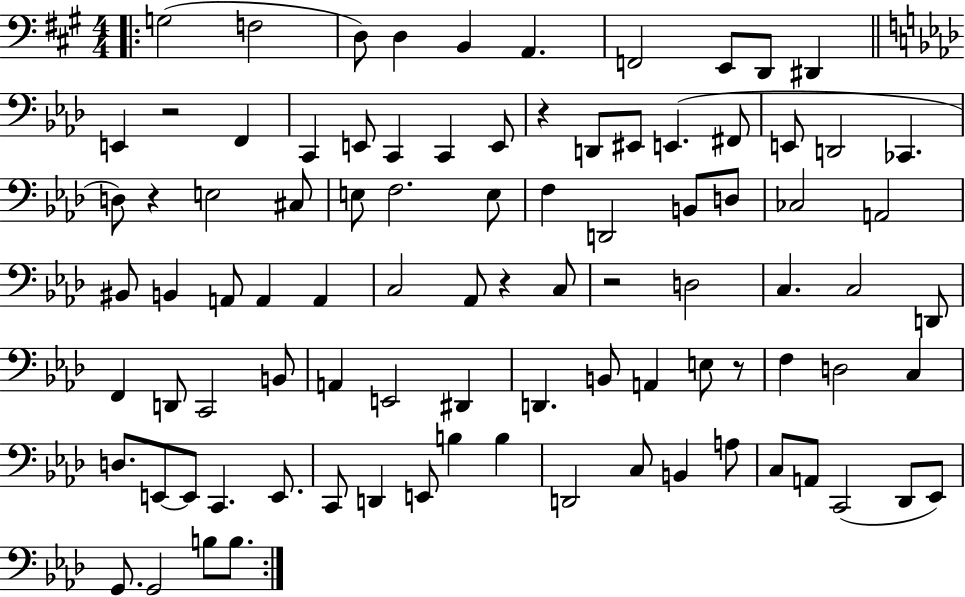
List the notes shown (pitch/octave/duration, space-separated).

G3/h F3/h D3/e D3/q B2/q A2/q. F2/h E2/e D2/e D#2/q E2/q R/h F2/q C2/q E2/e C2/q C2/q E2/e R/q D2/e E#2/e E2/q. F#2/e E2/e D2/h Cb2/q. D3/e R/q E3/h C#3/e E3/e F3/h. E3/e F3/q D2/h B2/e D3/e Cb3/h A2/h B#2/e B2/q A2/e A2/q A2/q C3/h Ab2/e R/q C3/e R/h D3/h C3/q. C3/h D2/e F2/q D2/e C2/h B2/e A2/q E2/h D#2/q D2/q. B2/e A2/q E3/e R/e F3/q D3/h C3/q D3/e. E2/e E2/e C2/q. E2/e. C2/e D2/q E2/e B3/q B3/q D2/h C3/e B2/q A3/e C3/e A2/e C2/h Db2/e Eb2/e G2/e. G2/h B3/e B3/e.